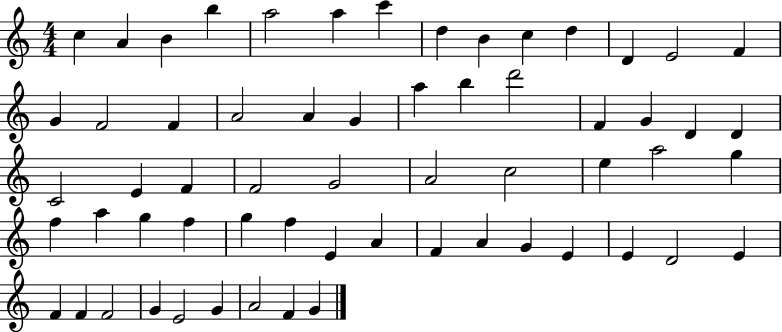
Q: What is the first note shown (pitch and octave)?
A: C5